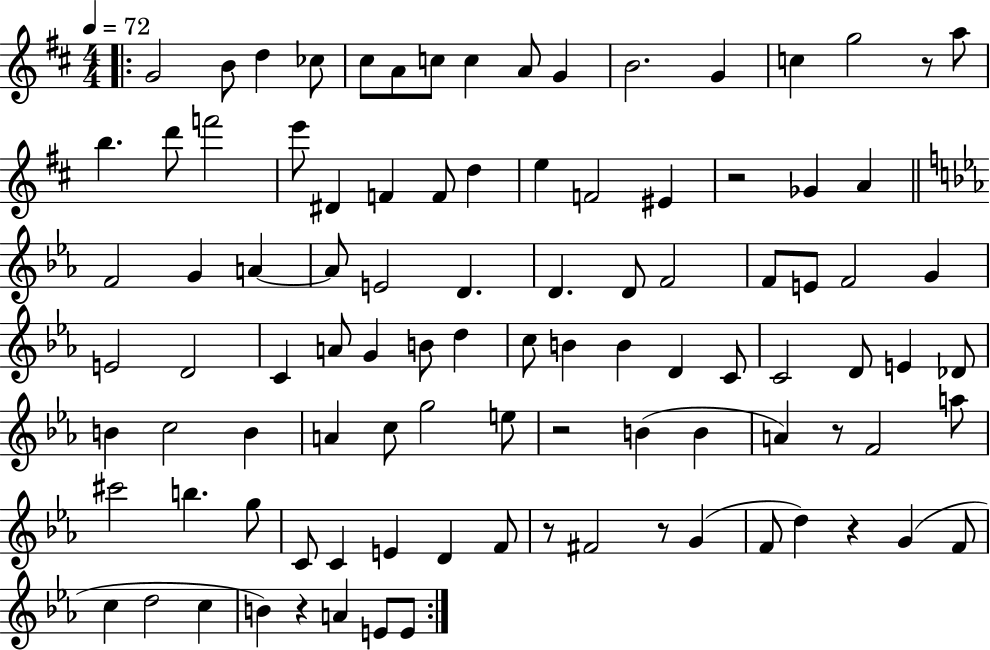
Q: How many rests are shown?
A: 8